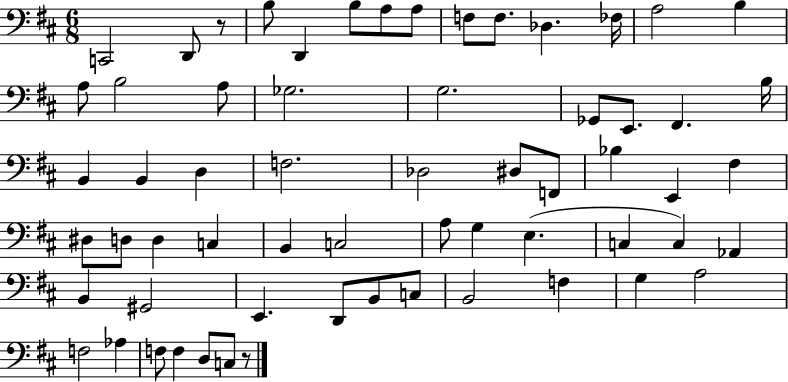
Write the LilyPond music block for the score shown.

{
  \clef bass
  \numericTimeSignature
  \time 6/8
  \key d \major
  c,2 d,8 r8 | b8 d,4 b8 a8 a8 | f8 f8. des4. fes16 | a2 b4 | \break a8 b2 a8 | ges2. | g2. | ges,8 e,8. fis,4. b16 | \break b,4 b,4 d4 | f2. | des2 dis8 f,8 | bes4 e,4 fis4 | \break dis8 d8 d4 c4 | b,4 c2 | a8 g4 e4.( | c4 c4) aes,4 | \break b,4 gis,2 | e,4. d,8 b,8 c8 | b,2 f4 | g4 a2 | \break f2 aes4 | f8 f4 d8 c8 r8 | \bar "|."
}